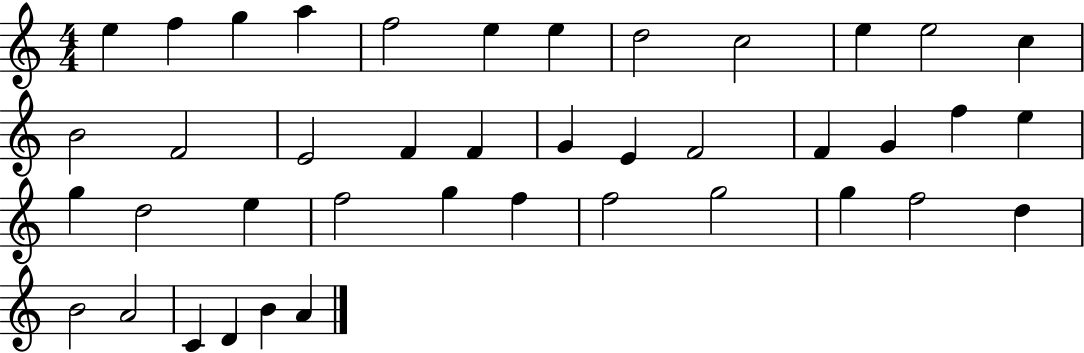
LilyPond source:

{
  \clef treble
  \numericTimeSignature
  \time 4/4
  \key c \major
  e''4 f''4 g''4 a''4 | f''2 e''4 e''4 | d''2 c''2 | e''4 e''2 c''4 | \break b'2 f'2 | e'2 f'4 f'4 | g'4 e'4 f'2 | f'4 g'4 f''4 e''4 | \break g''4 d''2 e''4 | f''2 g''4 f''4 | f''2 g''2 | g''4 f''2 d''4 | \break b'2 a'2 | c'4 d'4 b'4 a'4 | \bar "|."
}